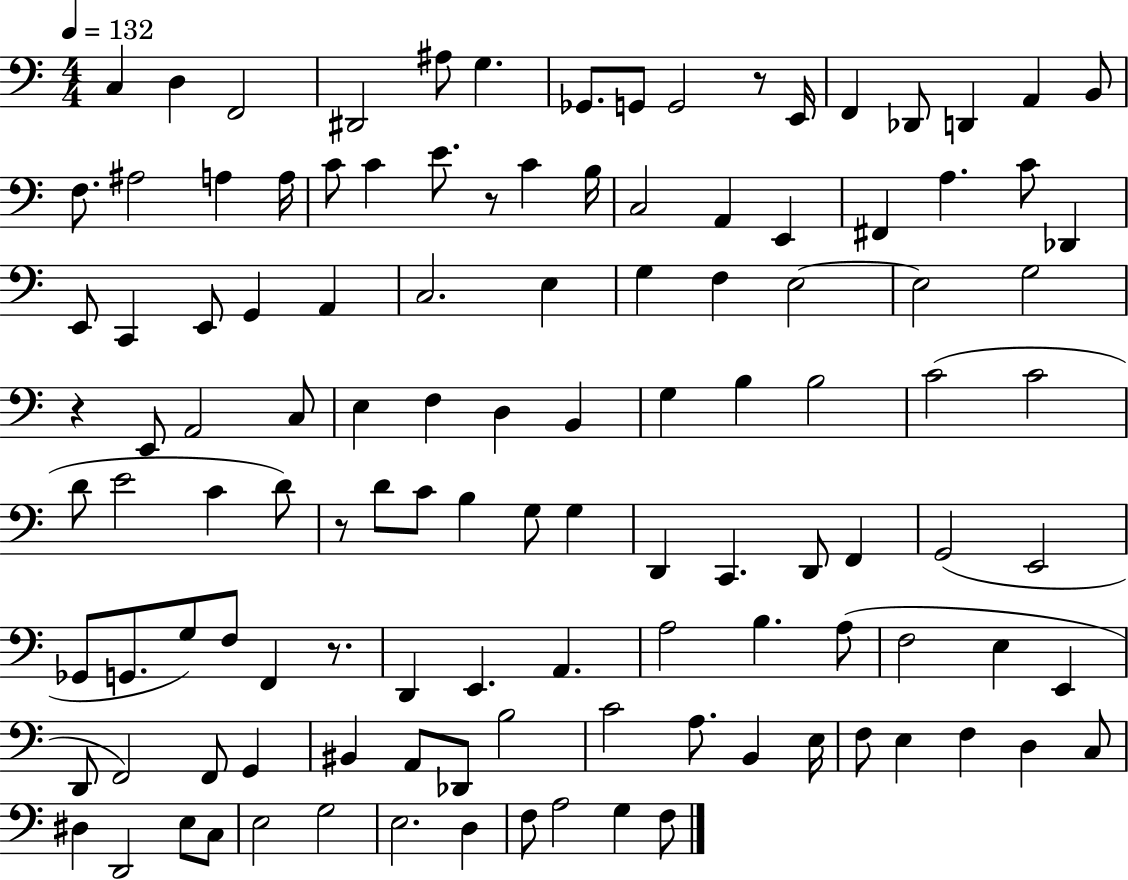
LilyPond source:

{
  \clef bass
  \numericTimeSignature
  \time 4/4
  \key c \major
  \tempo 4 = 132
  c4 d4 f,2 | dis,2 ais8 g4. | ges,8. g,8 g,2 r8 e,16 | f,4 des,8 d,4 a,4 b,8 | \break f8. ais2 a4 a16 | c'8 c'4 e'8. r8 c'4 b16 | c2 a,4 e,4 | fis,4 a4. c'8 des,4 | \break e,8 c,4 e,8 g,4 a,4 | c2. e4 | g4 f4 e2~ | e2 g2 | \break r4 e,8 a,2 c8 | e4 f4 d4 b,4 | g4 b4 b2 | c'2( c'2 | \break d'8 e'2 c'4 d'8) | r8 d'8 c'8 b4 g8 g4 | d,4 c,4. d,8 f,4 | g,2( e,2 | \break ges,8 g,8. g8) f8 f,4 r8. | d,4 e,4. a,4. | a2 b4. a8( | f2 e4 e,4 | \break d,8 f,2) f,8 g,4 | bis,4 a,8 des,8 b2 | c'2 a8. b,4 e16 | f8 e4 f4 d4 c8 | \break dis4 d,2 e8 c8 | e2 g2 | e2. d4 | f8 a2 g4 f8 | \break \bar "|."
}